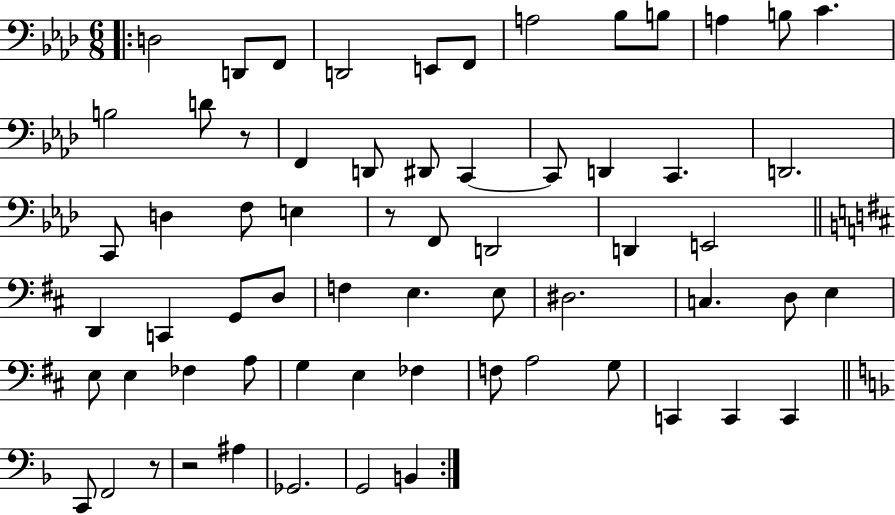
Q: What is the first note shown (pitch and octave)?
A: D3